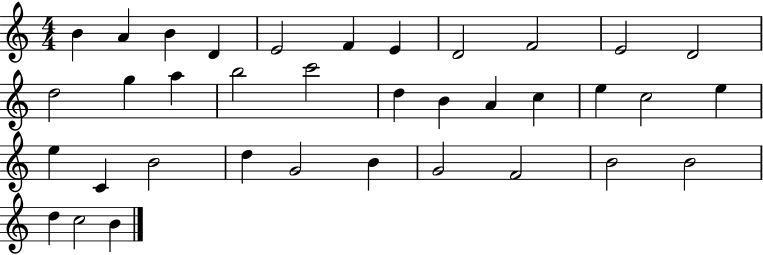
B4/q A4/q B4/q D4/q E4/h F4/q E4/q D4/h F4/h E4/h D4/h D5/h G5/q A5/q B5/h C6/h D5/q B4/q A4/q C5/q E5/q C5/h E5/q E5/q C4/q B4/h D5/q G4/h B4/q G4/h F4/h B4/h B4/h D5/q C5/h B4/q